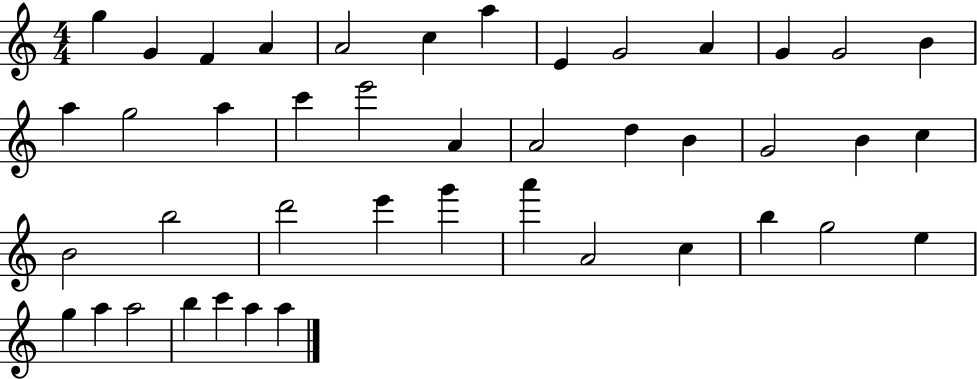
{
  \clef treble
  \numericTimeSignature
  \time 4/4
  \key c \major
  g''4 g'4 f'4 a'4 | a'2 c''4 a''4 | e'4 g'2 a'4 | g'4 g'2 b'4 | \break a''4 g''2 a''4 | c'''4 e'''2 a'4 | a'2 d''4 b'4 | g'2 b'4 c''4 | \break b'2 b''2 | d'''2 e'''4 g'''4 | a'''4 a'2 c''4 | b''4 g''2 e''4 | \break g''4 a''4 a''2 | b''4 c'''4 a''4 a''4 | \bar "|."
}